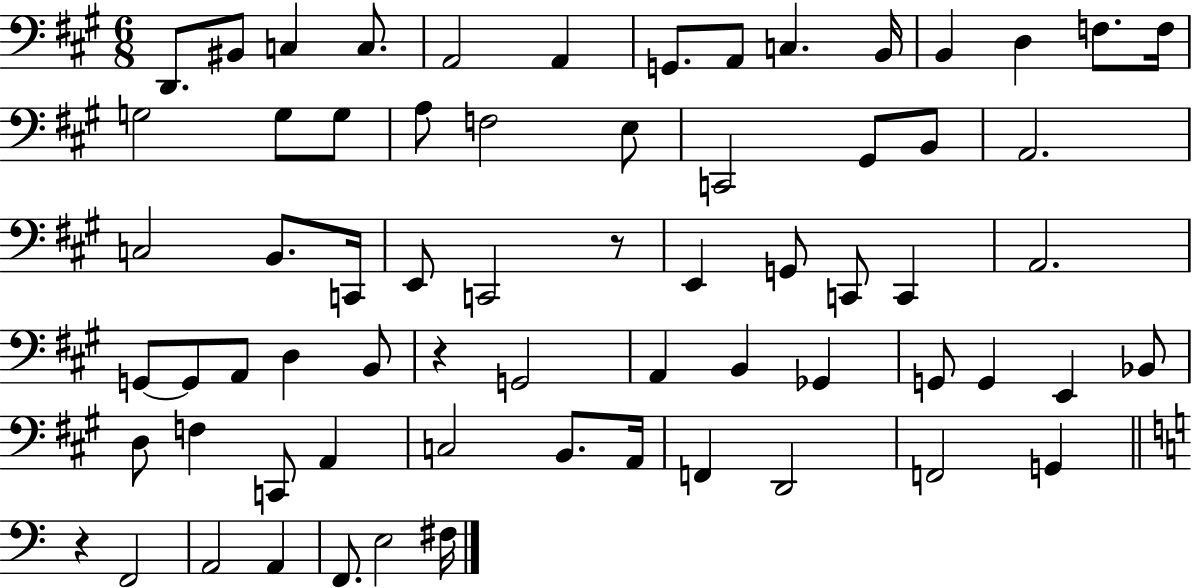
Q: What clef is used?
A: bass